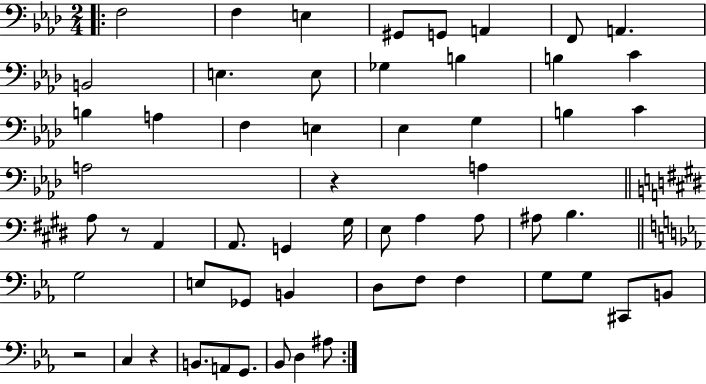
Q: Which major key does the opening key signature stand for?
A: Ab major